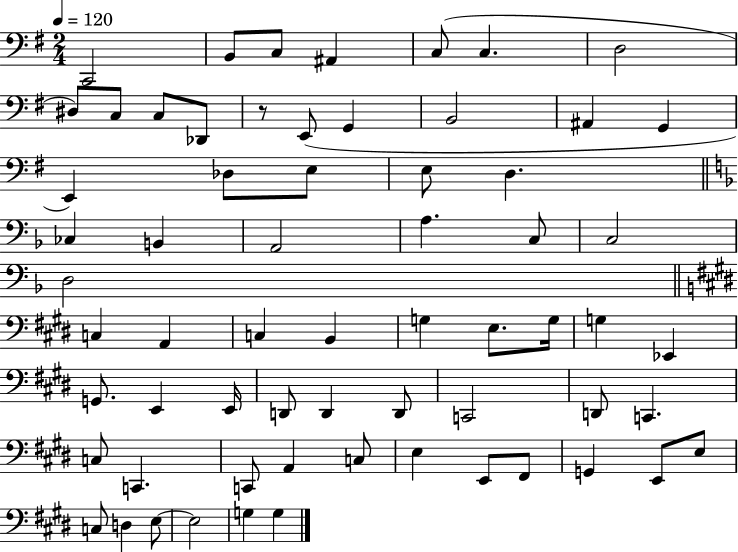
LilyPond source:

{
  \clef bass
  \numericTimeSignature
  \time 2/4
  \key g \major
  \tempo 4 = 120
  c,2 | b,8 c8 ais,4 | c8( c4. | d2 | \break dis8) c8 c8 des,8 | r8 e,8( g,4 | b,2 | ais,4 g,4 | \break e,4) des8 e8 | e8 d4. | \bar "||" \break \key d \minor ces4 b,4 | a,2 | a4. c8 | c2 | \break d2 | \bar "||" \break \key e \major c4 a,4 | c4 b,4 | g4 e8. g16 | g4 ees,4 | \break g,8. e,4 e,16 | d,8 d,4 d,8 | c,2 | d,8 c,4. | \break c8 c,4. | c,8 a,4 c8 | e4 e,8 fis,8 | g,4 e,8 e8 | \break c8 d4 e8~ | e2 | g4 g4 | \bar "|."
}